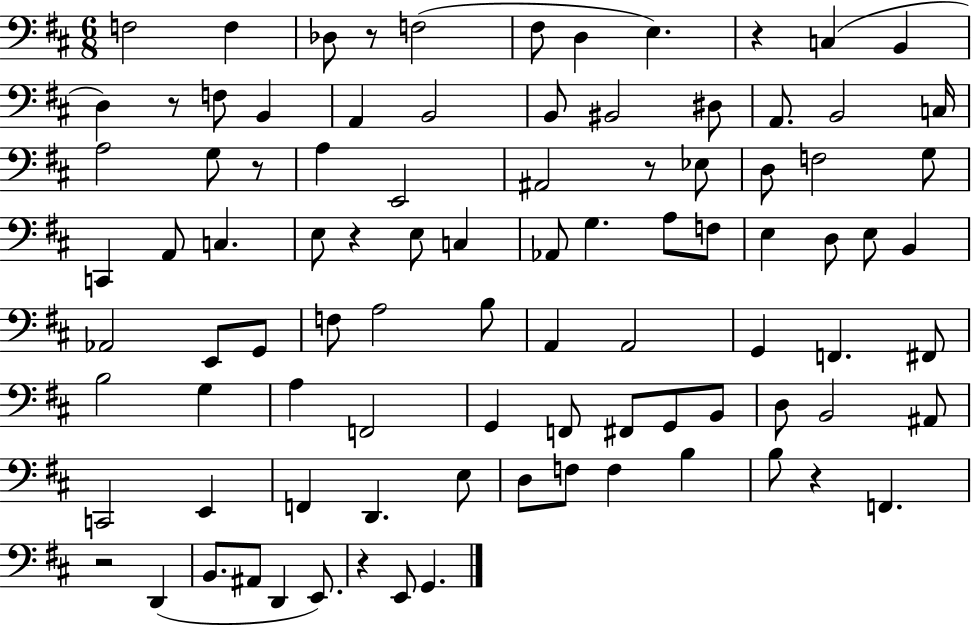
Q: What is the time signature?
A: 6/8